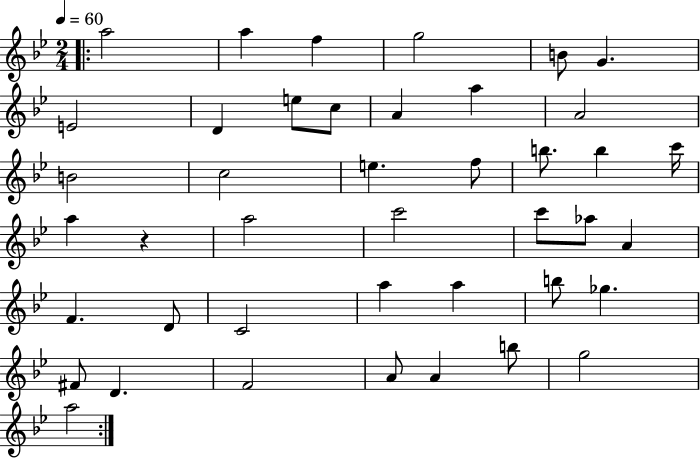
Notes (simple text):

A5/h A5/q F5/q G5/h B4/e G4/q. E4/h D4/q E5/e C5/e A4/q A5/q A4/h B4/h C5/h E5/q. F5/e B5/e. B5/q C6/s A5/q R/q A5/h C6/h C6/e Ab5/e A4/q F4/q. D4/e C4/h A5/q A5/q B5/e Gb5/q. F#4/e D4/q. F4/h A4/e A4/q B5/e G5/h A5/h